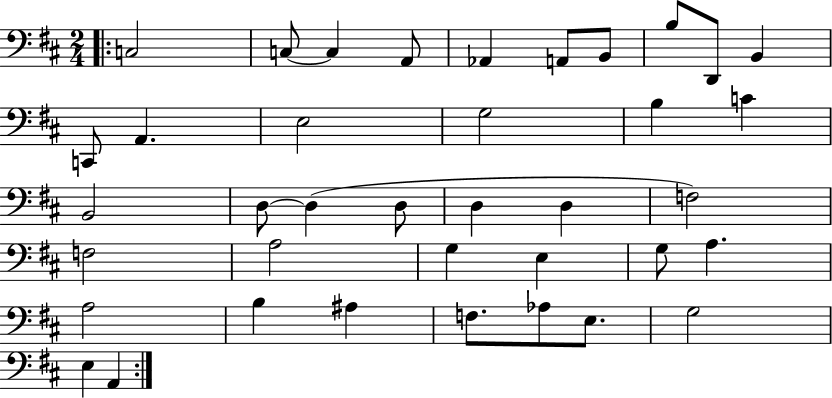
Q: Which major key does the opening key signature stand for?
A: D major